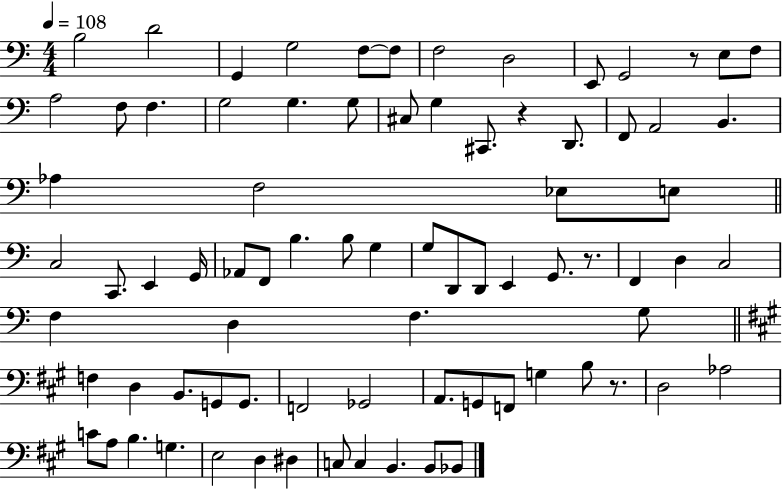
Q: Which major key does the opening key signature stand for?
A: C major